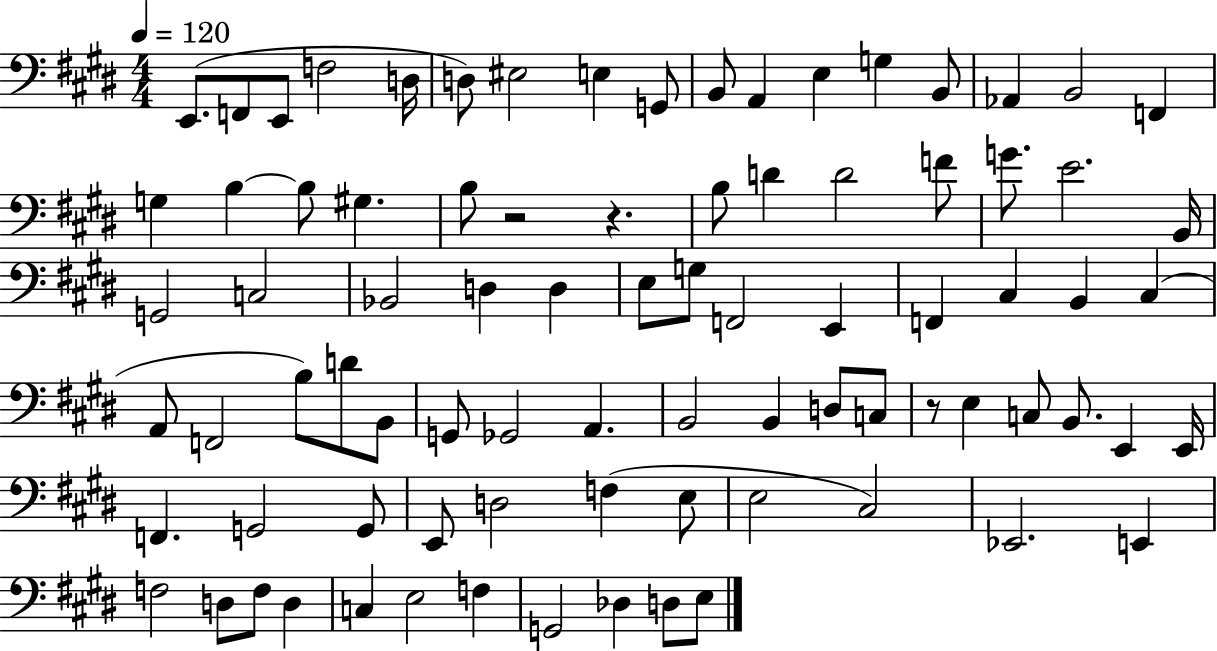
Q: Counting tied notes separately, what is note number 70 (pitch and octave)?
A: E2